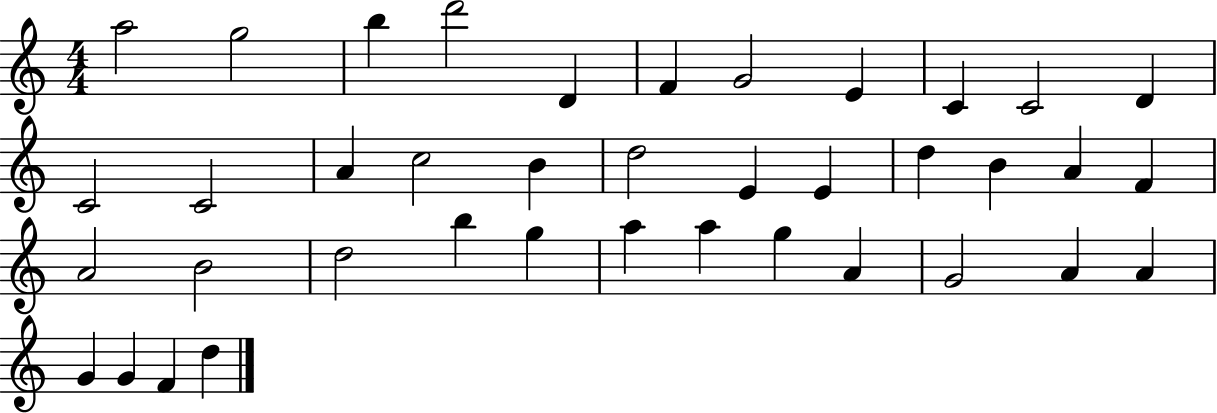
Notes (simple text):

A5/h G5/h B5/q D6/h D4/q F4/q G4/h E4/q C4/q C4/h D4/q C4/h C4/h A4/q C5/h B4/q D5/h E4/q E4/q D5/q B4/q A4/q F4/q A4/h B4/h D5/h B5/q G5/q A5/q A5/q G5/q A4/q G4/h A4/q A4/q G4/q G4/q F4/q D5/q